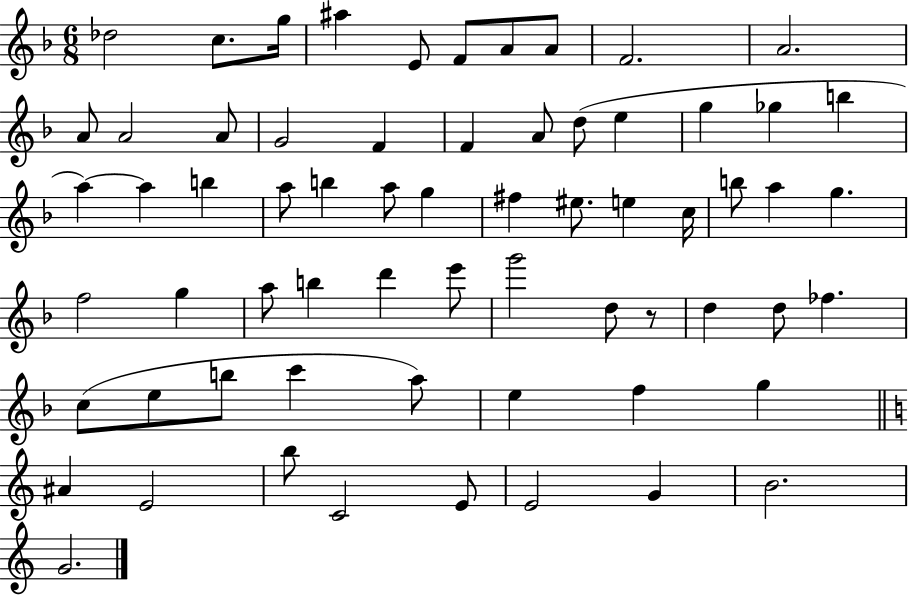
{
  \clef treble
  \numericTimeSignature
  \time 6/8
  \key f \major
  des''2 c''8. g''16 | ais''4 e'8 f'8 a'8 a'8 | f'2. | a'2. | \break a'8 a'2 a'8 | g'2 f'4 | f'4 a'8 d''8( e''4 | g''4 ges''4 b''4 | \break a''4~) a''4 b''4 | a''8 b''4 a''8 g''4 | fis''4 eis''8. e''4 c''16 | b''8 a''4 g''4. | \break f''2 g''4 | a''8 b''4 d'''4 e'''8 | g'''2 d''8 r8 | d''4 d''8 fes''4. | \break c''8( e''8 b''8 c'''4 a''8) | e''4 f''4 g''4 | \bar "||" \break \key a \minor ais'4 e'2 | b''8 c'2 e'8 | e'2 g'4 | b'2. | \break g'2. | \bar "|."
}